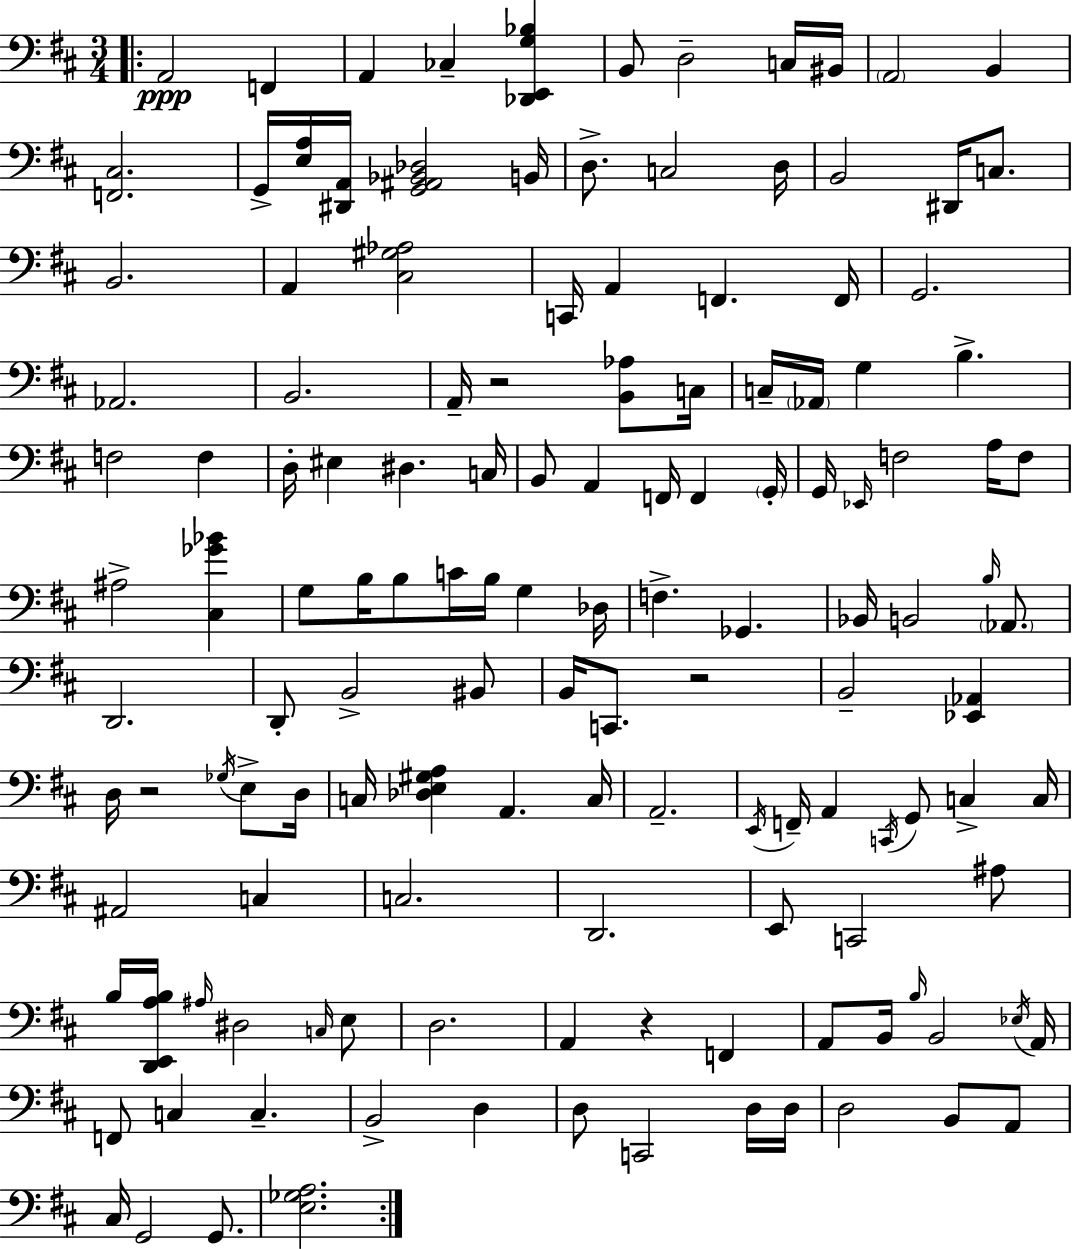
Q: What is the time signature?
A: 3/4